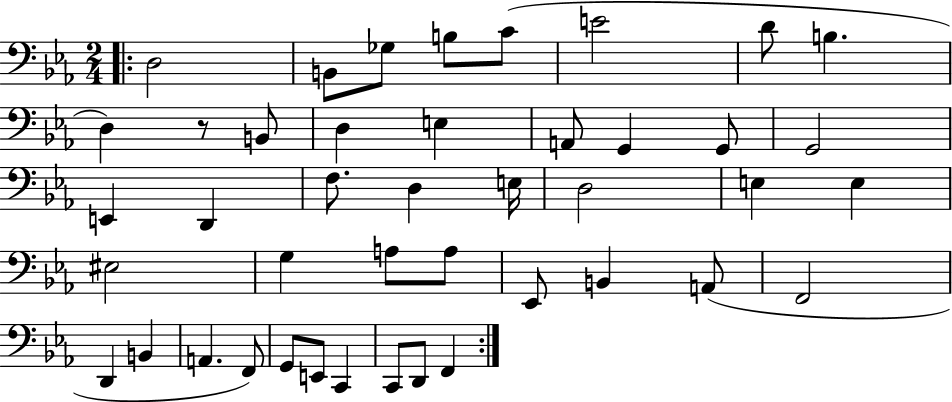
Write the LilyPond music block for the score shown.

{
  \clef bass
  \numericTimeSignature
  \time 2/4
  \key ees \major
  \repeat volta 2 { \bar ".|:" d2 | b,8 ges8 b8 c'8( | e'2 | d'8 b4. | \break d4) r8 b,8 | d4 e4 | a,8 g,4 g,8 | g,2 | \break e,4 d,4 | f8. d4 e16 | d2 | e4 e4 | \break eis2 | g4 a8 a8 | ees,8 b,4 a,8( | f,2 | \break d,4 b,4 | a,4. f,8) | g,8 e,8 c,4 | c,8 d,8 f,4 | \break }
}